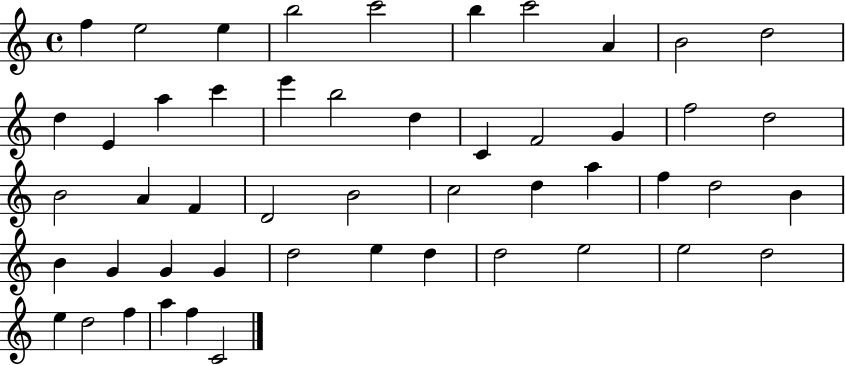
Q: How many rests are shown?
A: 0